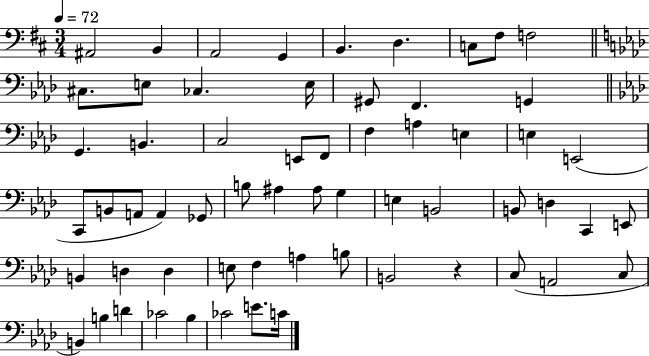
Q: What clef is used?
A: bass